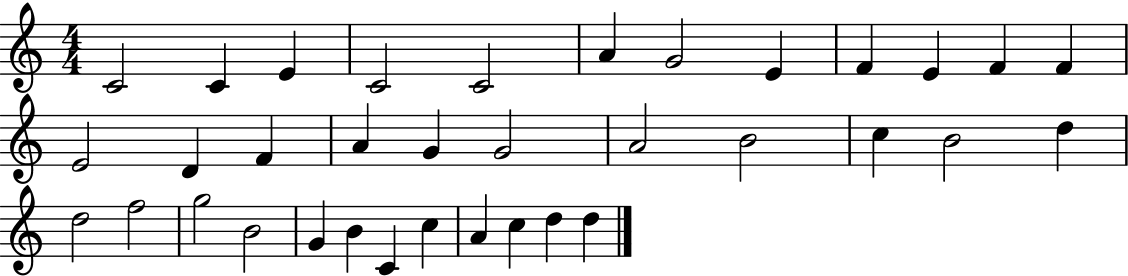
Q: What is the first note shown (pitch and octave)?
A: C4